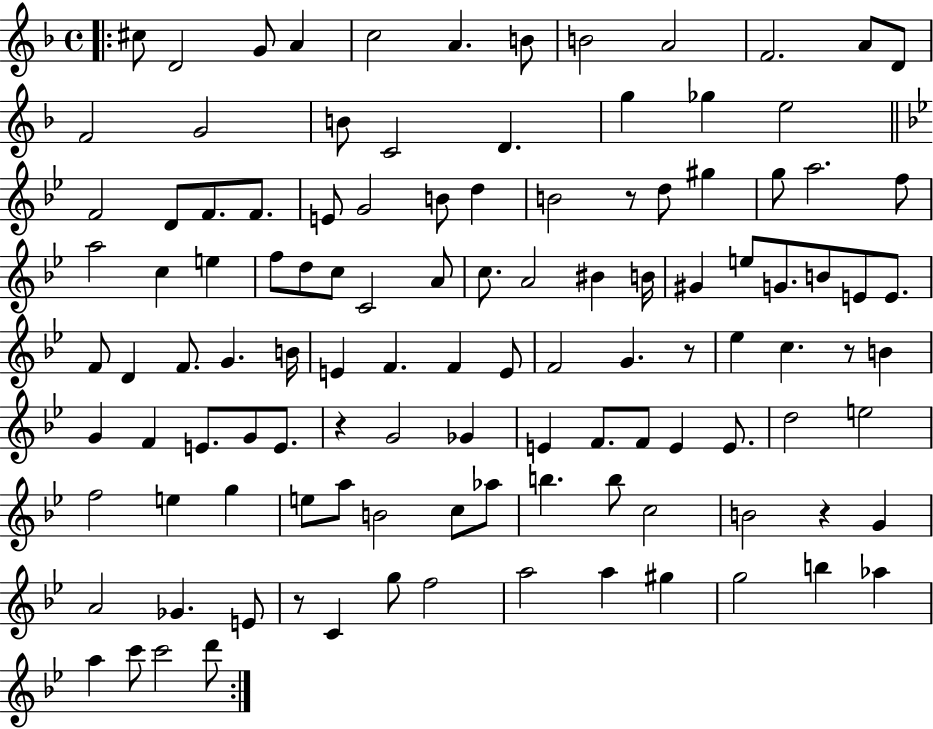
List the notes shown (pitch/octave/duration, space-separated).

C#5/e D4/h G4/e A4/q C5/h A4/q. B4/e B4/h A4/h F4/h. A4/e D4/e F4/h G4/h B4/e C4/h D4/q. G5/q Gb5/q E5/h F4/h D4/e F4/e. F4/e. E4/e G4/h B4/e D5/q B4/h R/e D5/e G#5/q G5/e A5/h. F5/e A5/h C5/q E5/q F5/e D5/e C5/e C4/h A4/e C5/e. A4/h B#4/q B4/s G#4/q E5/e G4/e. B4/e E4/e E4/e. F4/e D4/q F4/e. G4/q. B4/s E4/q F4/q. F4/q E4/e F4/h G4/q. R/e Eb5/q C5/q. R/e B4/q G4/q F4/q E4/e. G4/e E4/e. R/q G4/h Gb4/q E4/q F4/e. F4/e E4/q E4/e. D5/h E5/h F5/h E5/q G5/q E5/e A5/e B4/h C5/e Ab5/e B5/q. B5/e C5/h B4/h R/q G4/q A4/h Gb4/q. E4/e R/e C4/q G5/e F5/h A5/h A5/q G#5/q G5/h B5/q Ab5/q A5/q C6/e C6/h D6/e